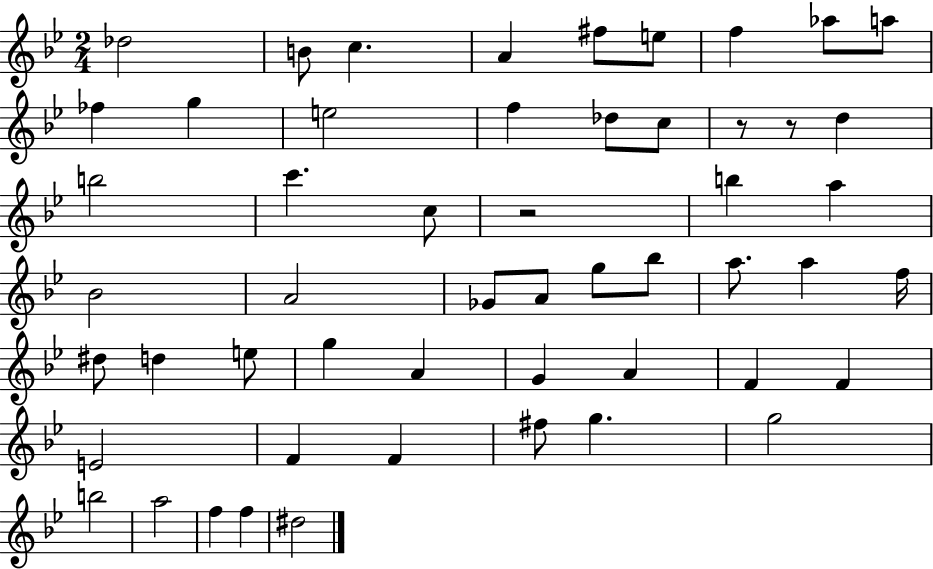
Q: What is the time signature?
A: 2/4